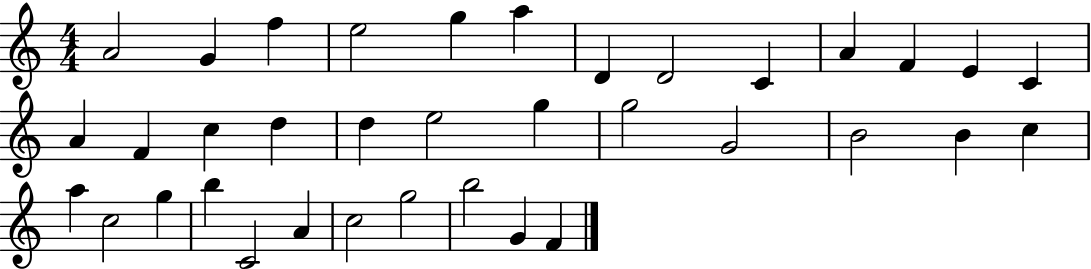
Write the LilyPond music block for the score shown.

{
  \clef treble
  \numericTimeSignature
  \time 4/4
  \key c \major
  a'2 g'4 f''4 | e''2 g''4 a''4 | d'4 d'2 c'4 | a'4 f'4 e'4 c'4 | \break a'4 f'4 c''4 d''4 | d''4 e''2 g''4 | g''2 g'2 | b'2 b'4 c''4 | \break a''4 c''2 g''4 | b''4 c'2 a'4 | c''2 g''2 | b''2 g'4 f'4 | \break \bar "|."
}